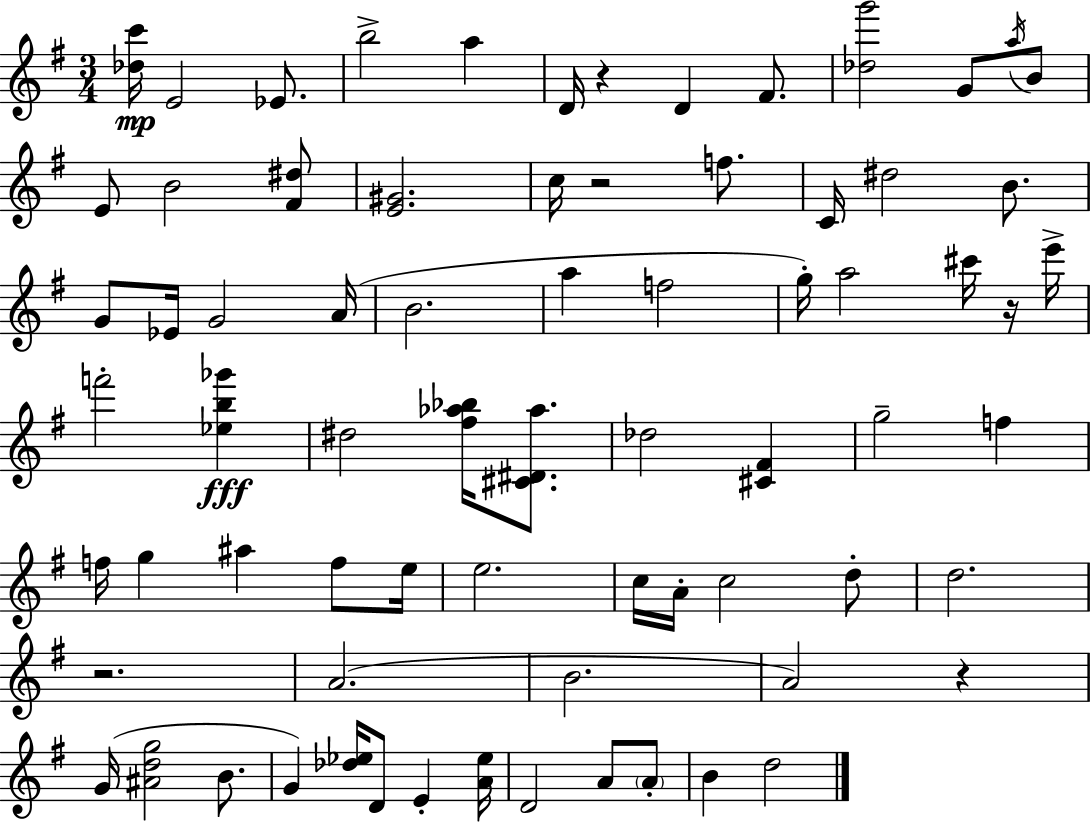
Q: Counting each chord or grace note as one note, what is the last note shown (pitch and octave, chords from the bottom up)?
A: D5